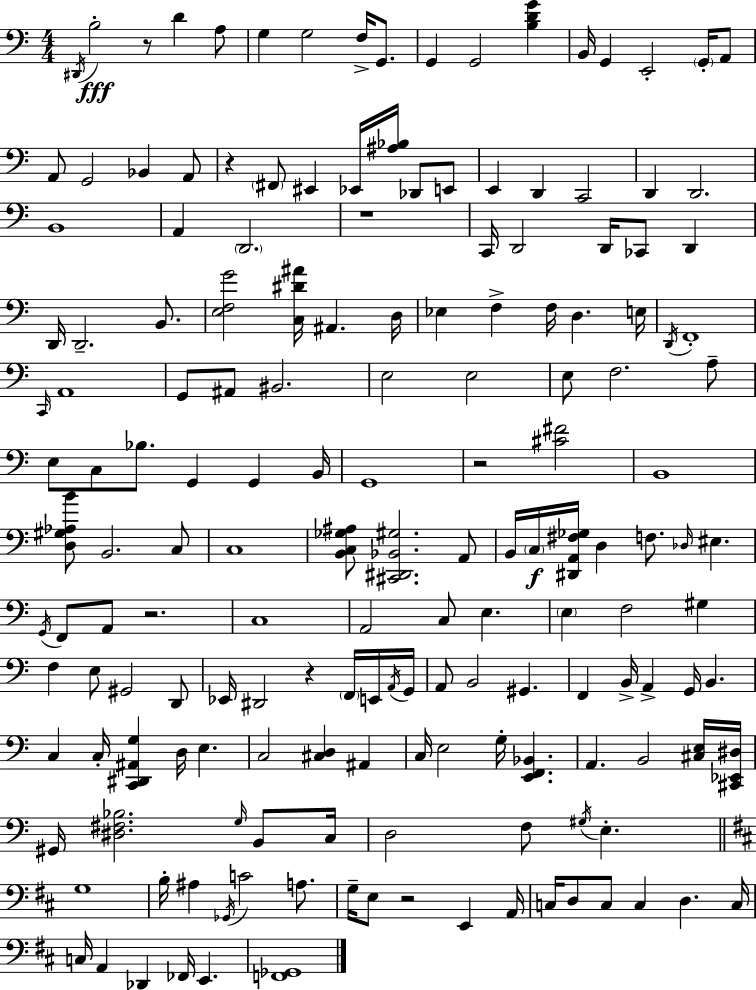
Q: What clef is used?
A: bass